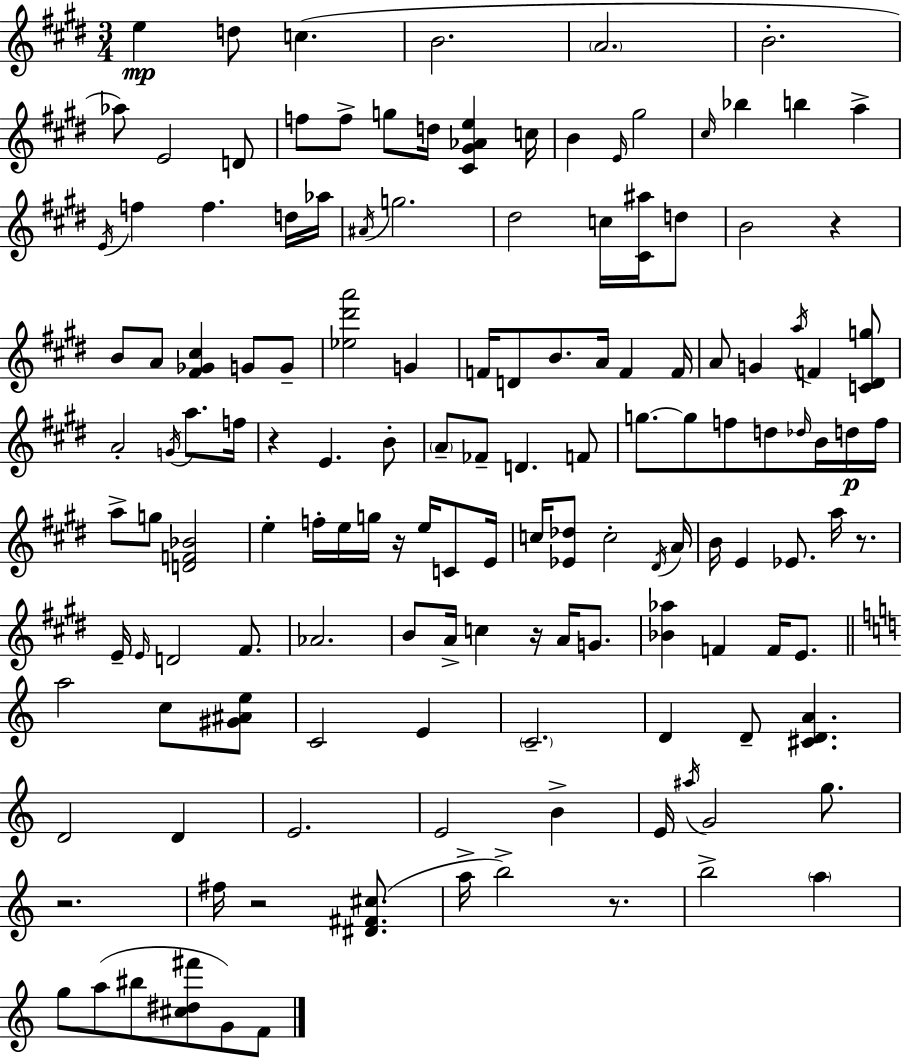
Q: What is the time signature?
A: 3/4